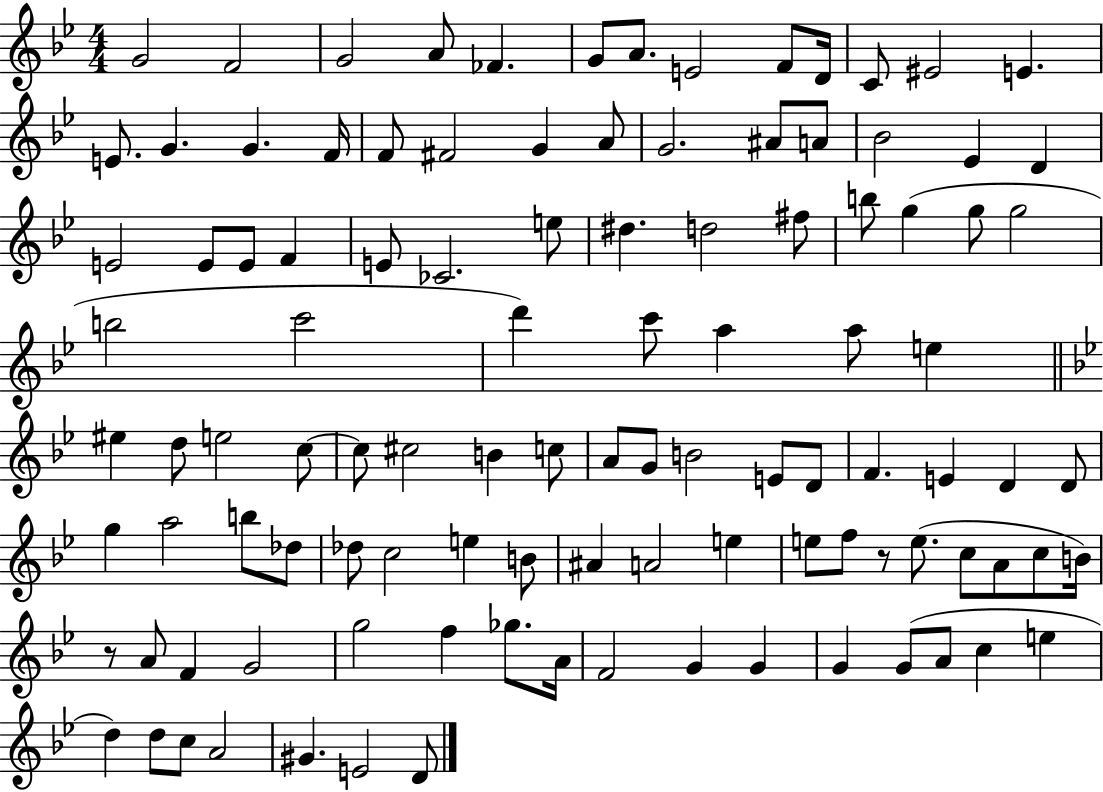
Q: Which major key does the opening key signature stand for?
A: Bb major